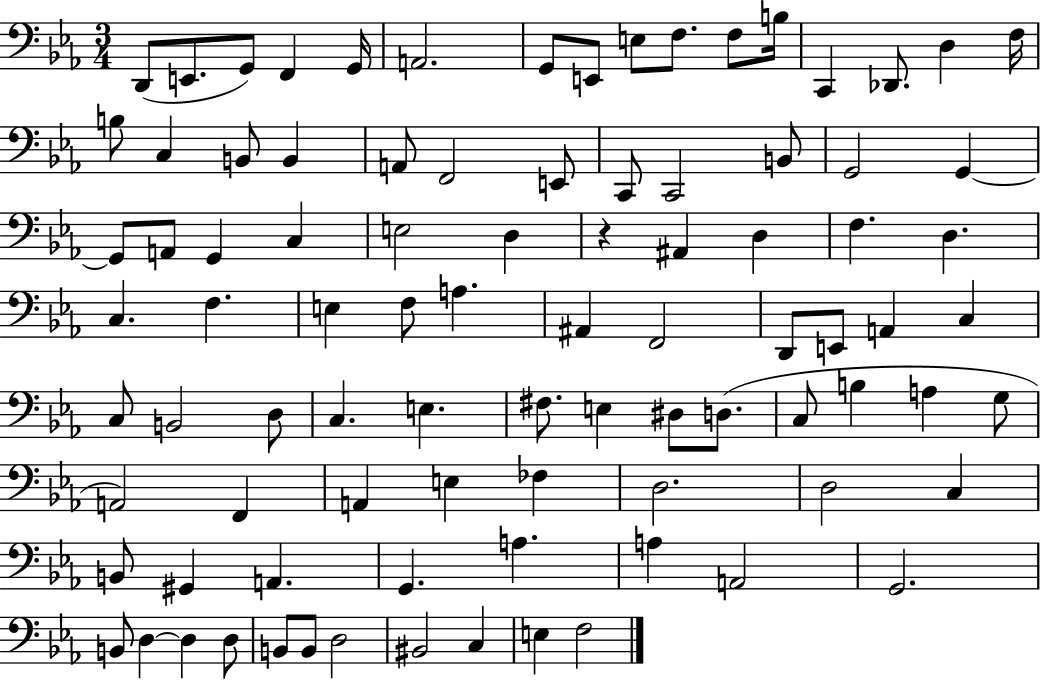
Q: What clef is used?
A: bass